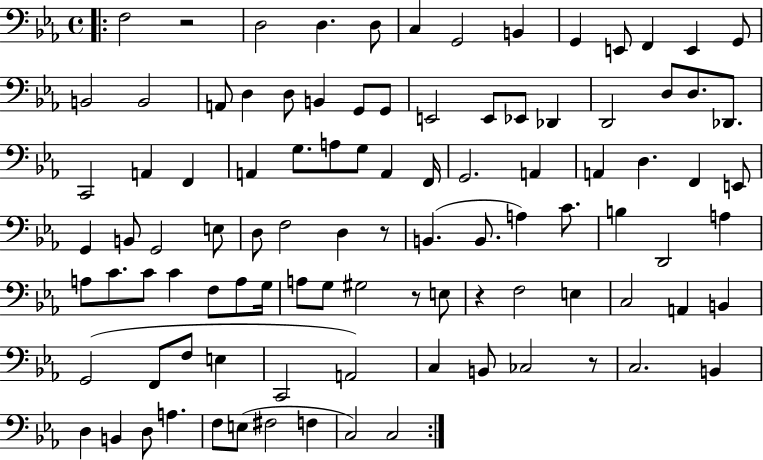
{
  \clef bass
  \time 4/4
  \defaultTimeSignature
  \key ees \major
  \repeat volta 2 { \bar ".|:" f2 r2 | d2 d4. d8 | c4 g,2 b,4 | g,4 e,8 f,4 e,4 g,8 | \break b,2 b,2 | a,8 d4 d8 b,4 g,8 g,8 | e,2 e,8 ees,8 des,4 | d,2 d8 d8. des,8. | \break c,2 a,4 f,4 | a,4 g8. a8 g8 a,4 f,16 | g,2. a,4 | a,4 d4. f,4 e,8 | \break g,4 b,8 g,2 e8 | d8 f2 d4 r8 | b,4.( b,8. a4) c'8. | b4 d,2 a4 | \break a8 c'8. c'8 c'4 f8 a8 g16 | a8 g8 gis2 r8 e8 | r4 f2 e4 | c2 a,4 b,4 | \break g,2( f,8 f8 e4 | c,2 a,2) | c4 b,8 ces2 r8 | c2. b,4 | \break d4 b,4 d8 a4. | f8 e8( fis2 f4 | c2) c2 | }
}